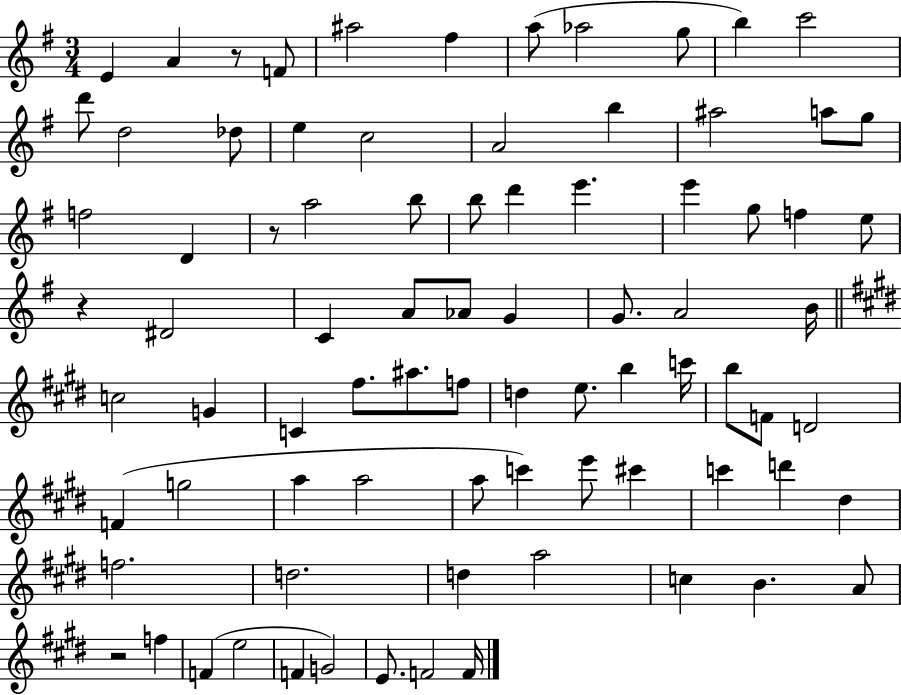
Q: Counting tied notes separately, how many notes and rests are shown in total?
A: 82